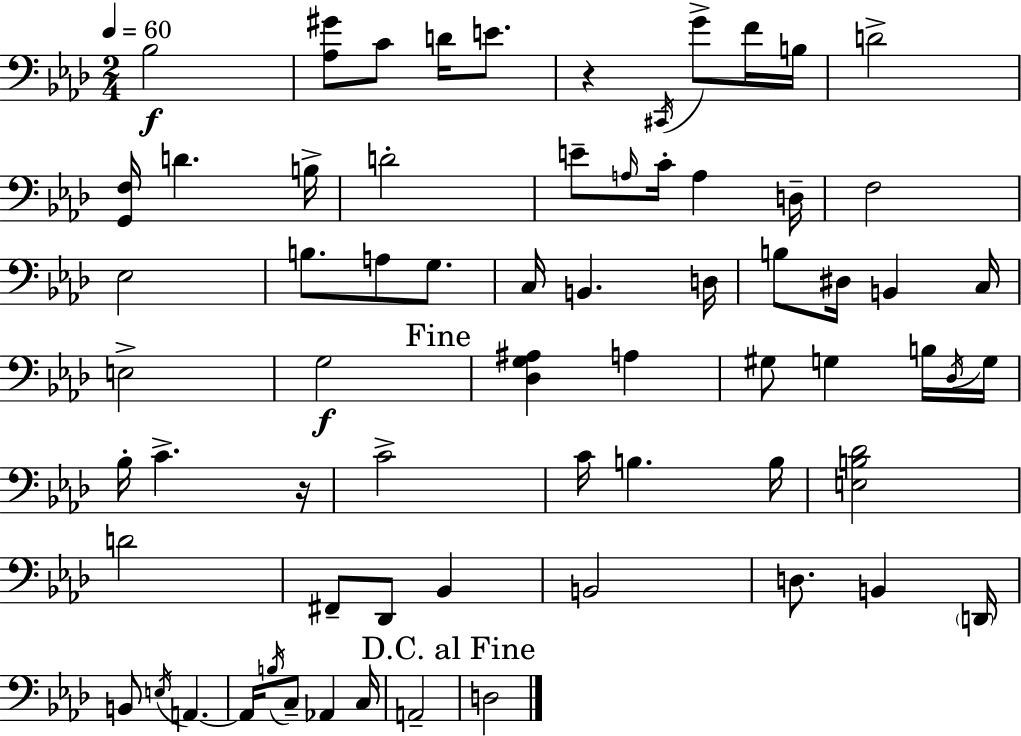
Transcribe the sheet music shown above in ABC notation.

X:1
T:
M:2/4
L:1/8
Q:1/4=60
K:Fm clef=bass
!f!B,4 | [A,^G] C =D/2 =E3/2 | z2 {/^C,,/2} !accent!G F/2 =B,/2 | !accent!=D4 |
[G,,F,]/2 =D3 !accent!=B,/2 | .=D4 | !tenuto!=E {=A,/2} .C/2 =A,2 !tenuto!=D,/2 | F,4 |
E,4 | =B,3/2 =A, G,3/2 | C,/2 =B,,3 =D,/2 | =B, ^D,/2 =B,,2 C,/2 |
!accent!=E,4 | !f!G,4 "^Fine"| [D,G,^A,]2 =A,2 | ^G, =G,2 =B,/2 {/D,/2} =G,/2 |
.B,/2 !accent!C3 z/2 | !accent!C4 | C/2 =B,3 =B,/2 | [=E,=B,D]4 |
=D4 | !tenuto!^F,, D,, B,,2 | =B,,4 | =D,3/2 =B,,2 =D,,/2 |
=B,, {/=E,/2} =A,,3- | =A,,/2 {/=B,/2} !tenuto!C, _A,,2 C,/2 | !tenuto!=A,,4 | =D,4 "^D.C. al Fine"|]